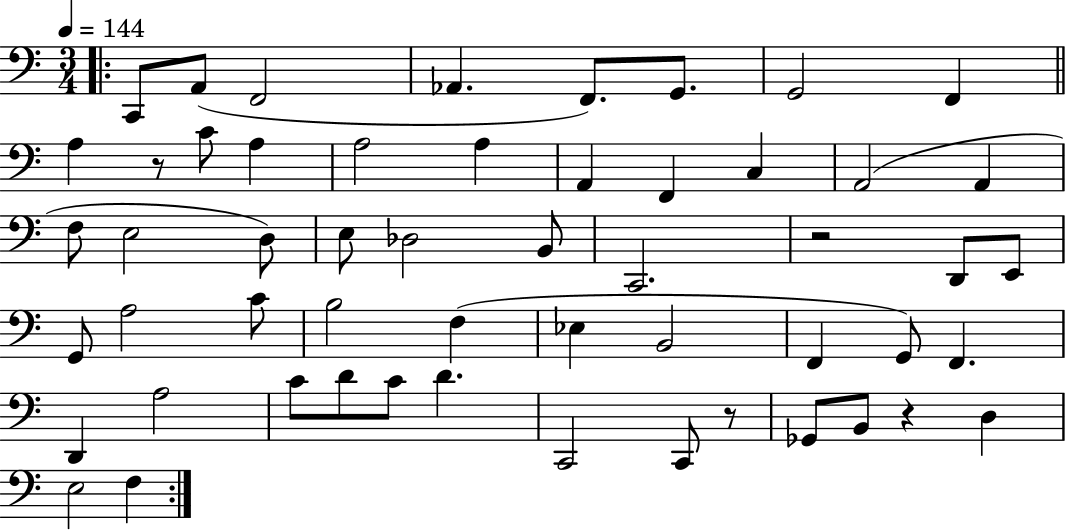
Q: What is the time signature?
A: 3/4